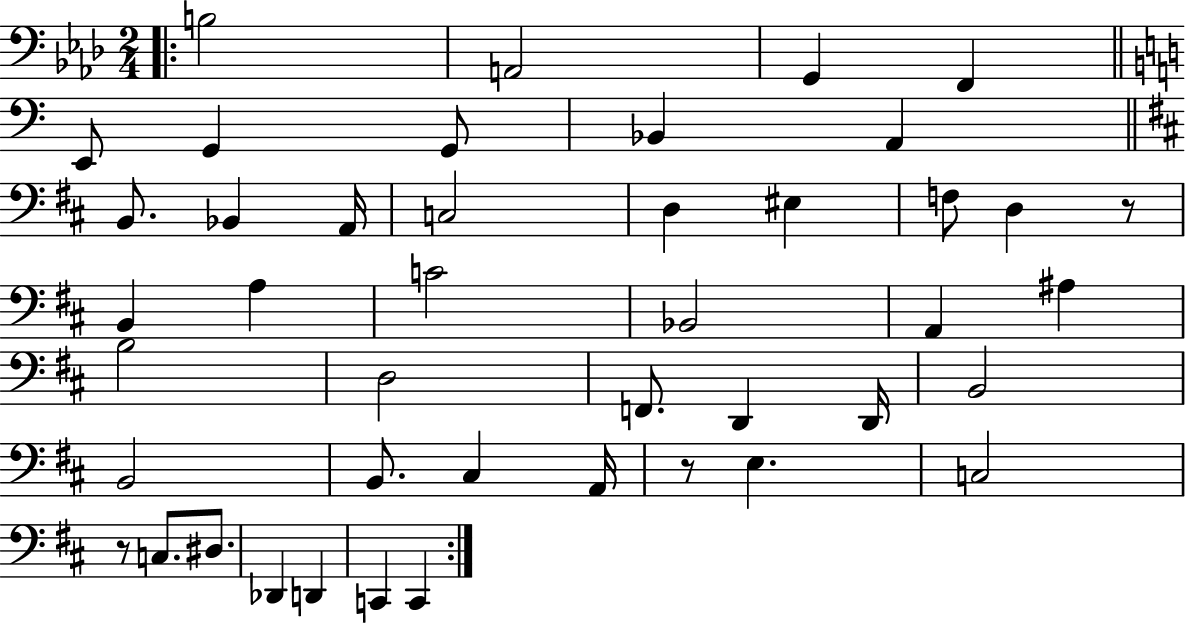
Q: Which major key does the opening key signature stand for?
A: Ab major